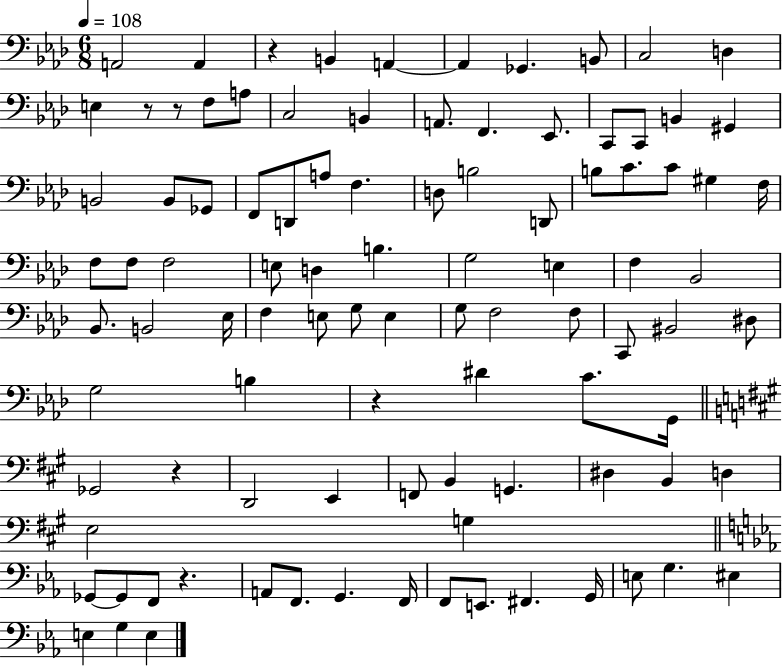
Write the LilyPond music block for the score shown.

{
  \clef bass
  \numericTimeSignature
  \time 6/8
  \key aes \major
  \tempo 4 = 108
  a,2 a,4 | r4 b,4 a,4~ | a,4 ges,4. b,8 | c2 d4 | \break e4 r8 r8 f8 a8 | c2 b,4 | a,8. f,4. ees,8. | c,8 c,8 b,4 gis,4 | \break b,2 b,8 ges,8 | f,8 d,8 a8 f4. | d8 b2 d,8 | b8 c'8. c'8 gis4 f16 | \break f8 f8 f2 | e8 d4 b4. | g2 e4 | f4 bes,2 | \break bes,8. b,2 ees16 | f4 e8 g8 e4 | g8 f2 f8 | c,8 bis,2 dis8 | \break g2 b4 | r4 dis'4 c'8. g,16 | \bar "||" \break \key a \major ges,2 r4 | d,2 e,4 | f,8 b,4 g,4. | dis4 b,4 d4 | \break e2 g4 | \bar "||" \break \key ees \major ges,8~ ges,8 f,8 r4. | a,8 f,8. g,4. f,16 | f,8 e,8. fis,4. g,16 | e8 g4. eis4 | \break e4 g4 e4 | \bar "|."
}